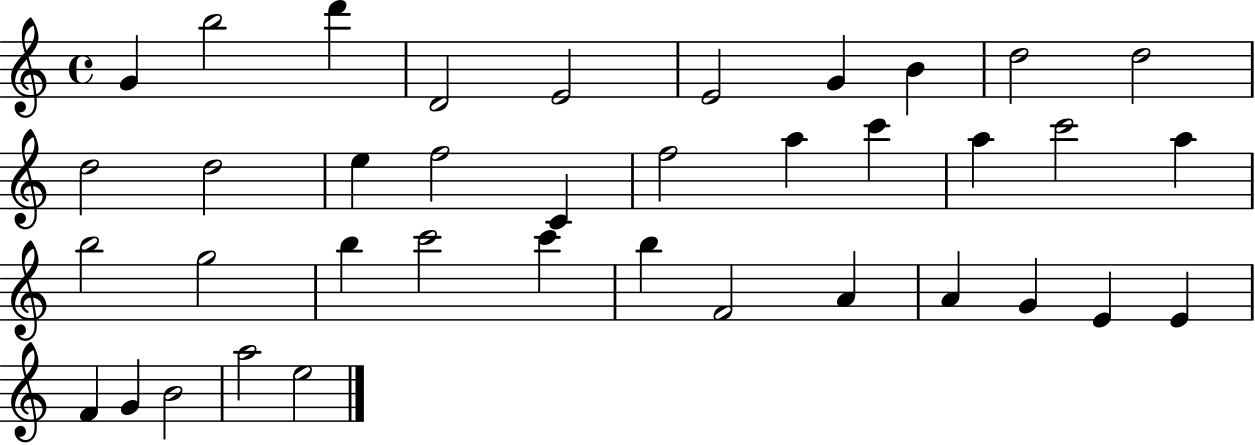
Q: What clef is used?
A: treble